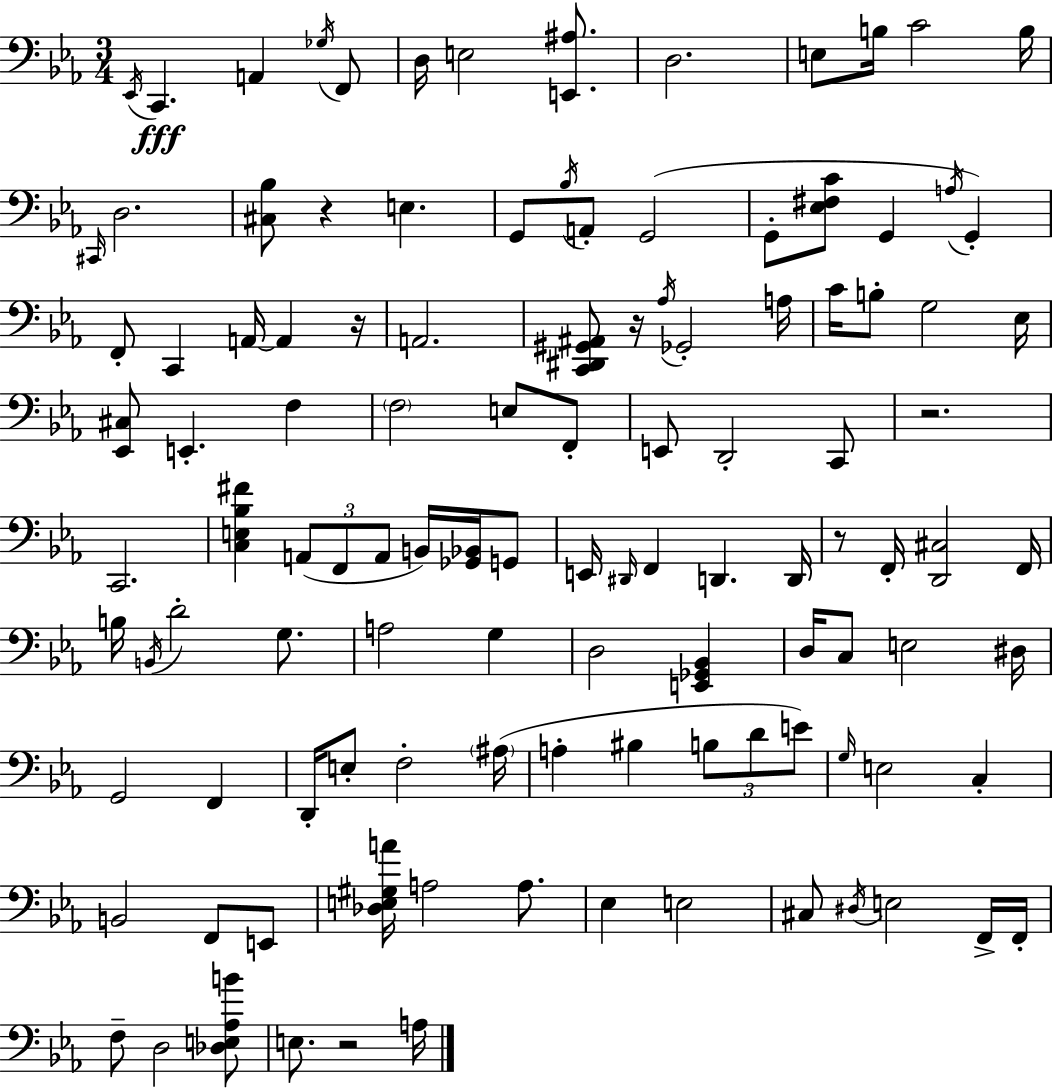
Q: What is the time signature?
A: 3/4